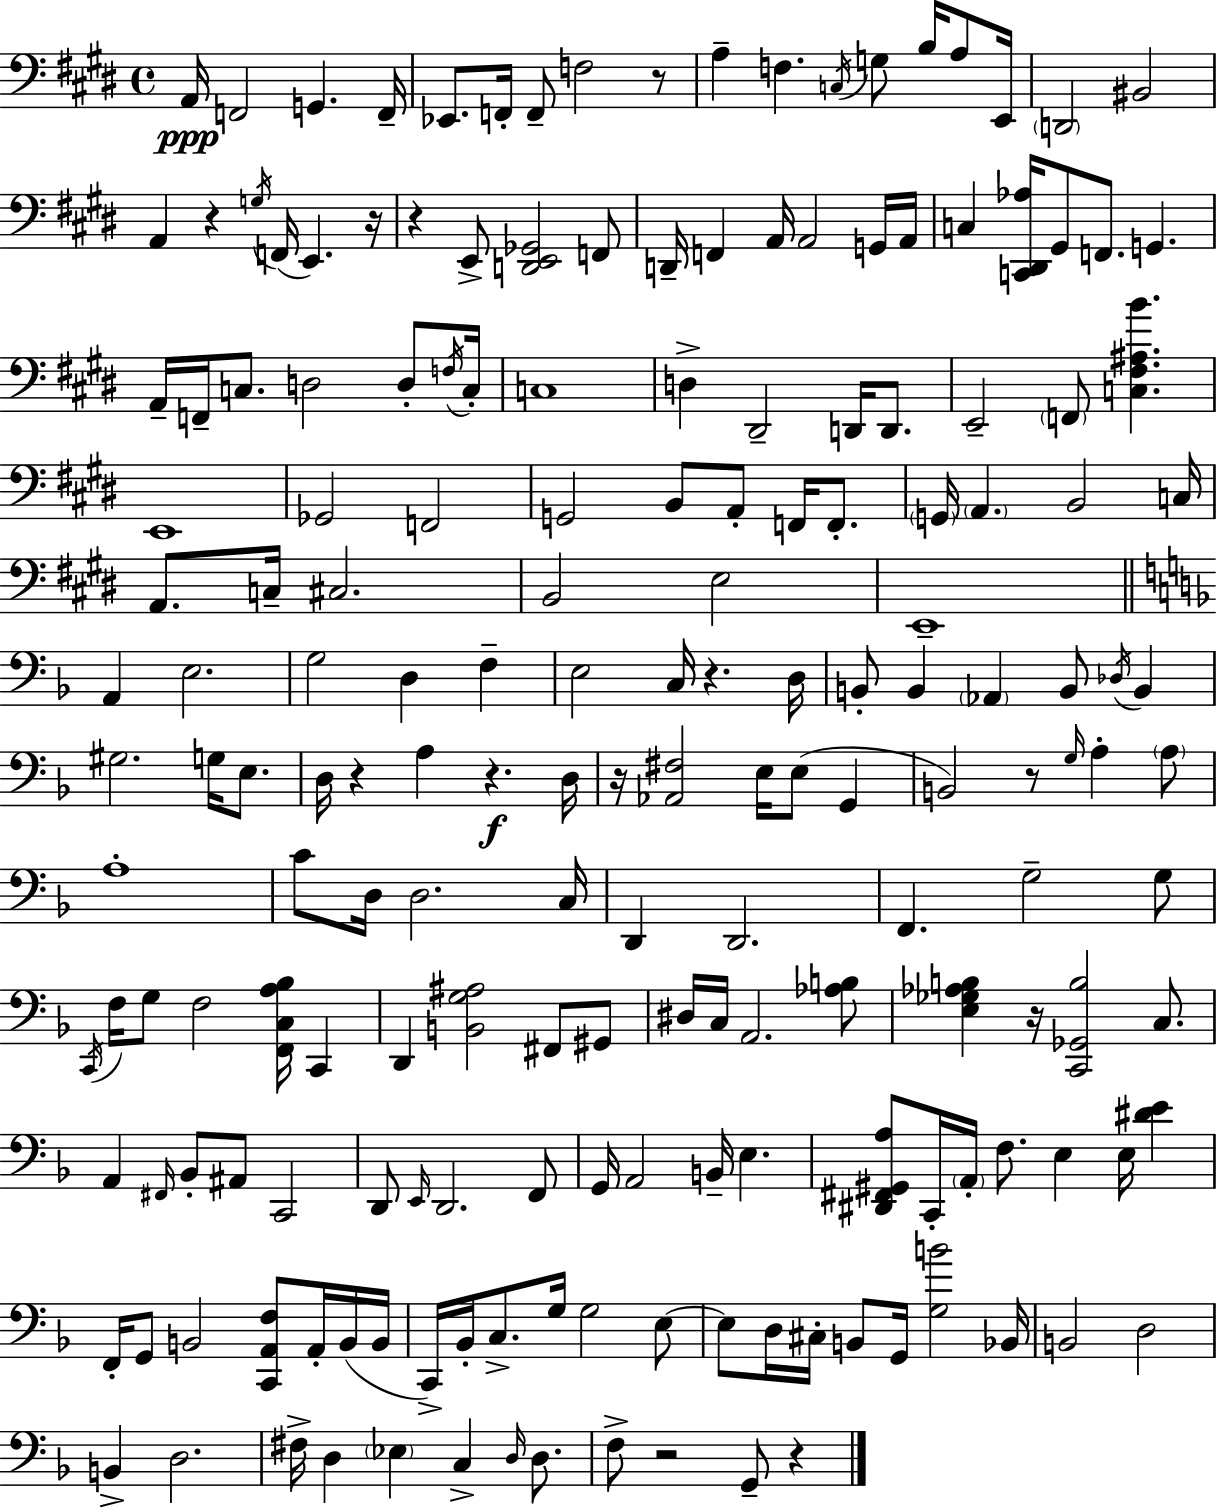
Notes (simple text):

A2/s F2/h G2/q. F2/s Eb2/e. F2/s F2/e F3/h R/e A3/q F3/q. {C3/s} G3/e B3/s A3/e E2/s D2/h B#2/h A2/q R/q {G3/s} F2/s E2/q. R/s R/q E2/e [D2,E2,Gb2]/h F2/e D2/s F2/q A2/s A2/h G2/s A2/s C3/q [C2,D#2,Ab3]/s G#2/e F2/e. G2/q. A2/s F2/s C3/e. D3/h D3/e {F3/s} C3/s C3/w D3/q D#2/h D2/s D2/e. E2/h F2/e [C3,F#3,A#3,B4]/q. E2/w Gb2/h F2/h G2/h B2/e A2/e F2/s F2/e. G2/s A2/q. B2/h C3/s A2/e. C3/s C#3/h. B2/h E3/h E2/w A2/q E3/h. G3/h D3/q F3/q E3/h C3/s R/q. D3/s B2/e B2/q Ab2/q B2/e {Db3/s} B2/q G#3/h. G3/s E3/e. D3/s R/q A3/q R/q. D3/s R/s [Ab2,F#3]/h E3/s E3/e G2/q B2/h R/e {G3/s} A3/q A3/e A3/w C4/e D3/s D3/h. C3/s D2/q D2/h. F2/q. G3/h G3/e {C2/s} F3/s G3/e F3/h [F2,C3,A3,Bb3]/s C2/q D2/q [B2,G3,A#3]/h F#2/e G#2/e D#3/s C3/s A2/h. [Ab3,B3]/e [E3,Gb3,Ab3,B3]/q R/s [C2,Gb2,B3]/h C3/e. A2/q {F#2/s} Bb2/e A#2/e C2/h D2/e {E2/s} D2/h. F2/e G2/s A2/h B2/s E3/q. [D#2,F#2,G#2,A3]/e C2/s A2/s F3/e. E3/q E3/s [D#4,E4]/q F2/s G2/e B2/h [C2,A2,F3]/e A2/s B2/s B2/s C2/s Bb2/s C3/e. G3/s G3/h E3/e E3/e D3/s C#3/s B2/e G2/s [G3,B4]/h Bb2/s B2/h D3/h B2/q D3/h. F#3/s D3/q Eb3/q C3/q {D3/s} D3/e. F3/e R/h G2/e R/q